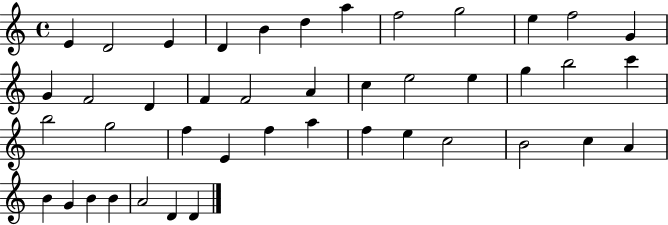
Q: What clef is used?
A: treble